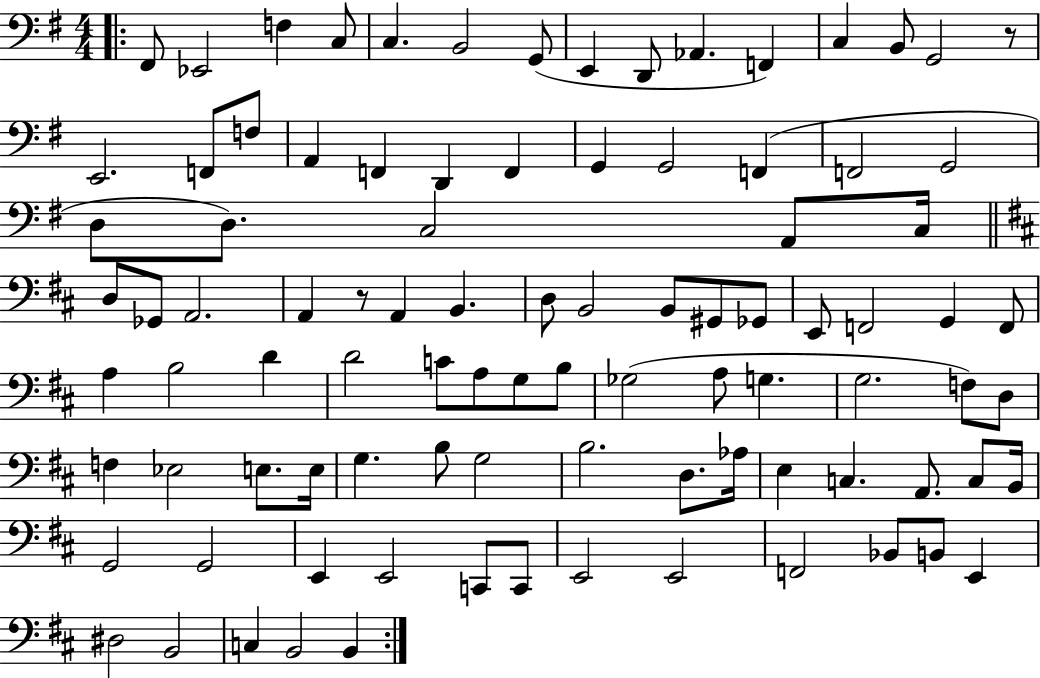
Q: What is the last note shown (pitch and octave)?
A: B2